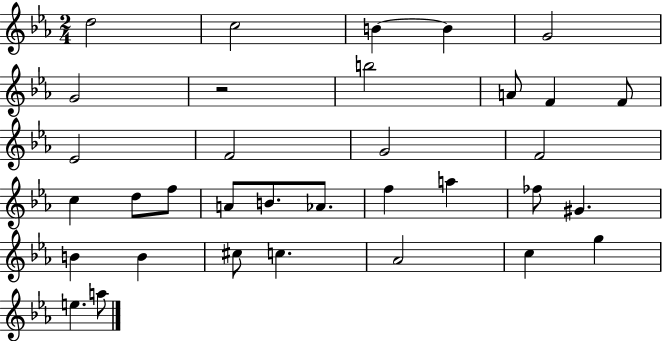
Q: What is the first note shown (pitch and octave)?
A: D5